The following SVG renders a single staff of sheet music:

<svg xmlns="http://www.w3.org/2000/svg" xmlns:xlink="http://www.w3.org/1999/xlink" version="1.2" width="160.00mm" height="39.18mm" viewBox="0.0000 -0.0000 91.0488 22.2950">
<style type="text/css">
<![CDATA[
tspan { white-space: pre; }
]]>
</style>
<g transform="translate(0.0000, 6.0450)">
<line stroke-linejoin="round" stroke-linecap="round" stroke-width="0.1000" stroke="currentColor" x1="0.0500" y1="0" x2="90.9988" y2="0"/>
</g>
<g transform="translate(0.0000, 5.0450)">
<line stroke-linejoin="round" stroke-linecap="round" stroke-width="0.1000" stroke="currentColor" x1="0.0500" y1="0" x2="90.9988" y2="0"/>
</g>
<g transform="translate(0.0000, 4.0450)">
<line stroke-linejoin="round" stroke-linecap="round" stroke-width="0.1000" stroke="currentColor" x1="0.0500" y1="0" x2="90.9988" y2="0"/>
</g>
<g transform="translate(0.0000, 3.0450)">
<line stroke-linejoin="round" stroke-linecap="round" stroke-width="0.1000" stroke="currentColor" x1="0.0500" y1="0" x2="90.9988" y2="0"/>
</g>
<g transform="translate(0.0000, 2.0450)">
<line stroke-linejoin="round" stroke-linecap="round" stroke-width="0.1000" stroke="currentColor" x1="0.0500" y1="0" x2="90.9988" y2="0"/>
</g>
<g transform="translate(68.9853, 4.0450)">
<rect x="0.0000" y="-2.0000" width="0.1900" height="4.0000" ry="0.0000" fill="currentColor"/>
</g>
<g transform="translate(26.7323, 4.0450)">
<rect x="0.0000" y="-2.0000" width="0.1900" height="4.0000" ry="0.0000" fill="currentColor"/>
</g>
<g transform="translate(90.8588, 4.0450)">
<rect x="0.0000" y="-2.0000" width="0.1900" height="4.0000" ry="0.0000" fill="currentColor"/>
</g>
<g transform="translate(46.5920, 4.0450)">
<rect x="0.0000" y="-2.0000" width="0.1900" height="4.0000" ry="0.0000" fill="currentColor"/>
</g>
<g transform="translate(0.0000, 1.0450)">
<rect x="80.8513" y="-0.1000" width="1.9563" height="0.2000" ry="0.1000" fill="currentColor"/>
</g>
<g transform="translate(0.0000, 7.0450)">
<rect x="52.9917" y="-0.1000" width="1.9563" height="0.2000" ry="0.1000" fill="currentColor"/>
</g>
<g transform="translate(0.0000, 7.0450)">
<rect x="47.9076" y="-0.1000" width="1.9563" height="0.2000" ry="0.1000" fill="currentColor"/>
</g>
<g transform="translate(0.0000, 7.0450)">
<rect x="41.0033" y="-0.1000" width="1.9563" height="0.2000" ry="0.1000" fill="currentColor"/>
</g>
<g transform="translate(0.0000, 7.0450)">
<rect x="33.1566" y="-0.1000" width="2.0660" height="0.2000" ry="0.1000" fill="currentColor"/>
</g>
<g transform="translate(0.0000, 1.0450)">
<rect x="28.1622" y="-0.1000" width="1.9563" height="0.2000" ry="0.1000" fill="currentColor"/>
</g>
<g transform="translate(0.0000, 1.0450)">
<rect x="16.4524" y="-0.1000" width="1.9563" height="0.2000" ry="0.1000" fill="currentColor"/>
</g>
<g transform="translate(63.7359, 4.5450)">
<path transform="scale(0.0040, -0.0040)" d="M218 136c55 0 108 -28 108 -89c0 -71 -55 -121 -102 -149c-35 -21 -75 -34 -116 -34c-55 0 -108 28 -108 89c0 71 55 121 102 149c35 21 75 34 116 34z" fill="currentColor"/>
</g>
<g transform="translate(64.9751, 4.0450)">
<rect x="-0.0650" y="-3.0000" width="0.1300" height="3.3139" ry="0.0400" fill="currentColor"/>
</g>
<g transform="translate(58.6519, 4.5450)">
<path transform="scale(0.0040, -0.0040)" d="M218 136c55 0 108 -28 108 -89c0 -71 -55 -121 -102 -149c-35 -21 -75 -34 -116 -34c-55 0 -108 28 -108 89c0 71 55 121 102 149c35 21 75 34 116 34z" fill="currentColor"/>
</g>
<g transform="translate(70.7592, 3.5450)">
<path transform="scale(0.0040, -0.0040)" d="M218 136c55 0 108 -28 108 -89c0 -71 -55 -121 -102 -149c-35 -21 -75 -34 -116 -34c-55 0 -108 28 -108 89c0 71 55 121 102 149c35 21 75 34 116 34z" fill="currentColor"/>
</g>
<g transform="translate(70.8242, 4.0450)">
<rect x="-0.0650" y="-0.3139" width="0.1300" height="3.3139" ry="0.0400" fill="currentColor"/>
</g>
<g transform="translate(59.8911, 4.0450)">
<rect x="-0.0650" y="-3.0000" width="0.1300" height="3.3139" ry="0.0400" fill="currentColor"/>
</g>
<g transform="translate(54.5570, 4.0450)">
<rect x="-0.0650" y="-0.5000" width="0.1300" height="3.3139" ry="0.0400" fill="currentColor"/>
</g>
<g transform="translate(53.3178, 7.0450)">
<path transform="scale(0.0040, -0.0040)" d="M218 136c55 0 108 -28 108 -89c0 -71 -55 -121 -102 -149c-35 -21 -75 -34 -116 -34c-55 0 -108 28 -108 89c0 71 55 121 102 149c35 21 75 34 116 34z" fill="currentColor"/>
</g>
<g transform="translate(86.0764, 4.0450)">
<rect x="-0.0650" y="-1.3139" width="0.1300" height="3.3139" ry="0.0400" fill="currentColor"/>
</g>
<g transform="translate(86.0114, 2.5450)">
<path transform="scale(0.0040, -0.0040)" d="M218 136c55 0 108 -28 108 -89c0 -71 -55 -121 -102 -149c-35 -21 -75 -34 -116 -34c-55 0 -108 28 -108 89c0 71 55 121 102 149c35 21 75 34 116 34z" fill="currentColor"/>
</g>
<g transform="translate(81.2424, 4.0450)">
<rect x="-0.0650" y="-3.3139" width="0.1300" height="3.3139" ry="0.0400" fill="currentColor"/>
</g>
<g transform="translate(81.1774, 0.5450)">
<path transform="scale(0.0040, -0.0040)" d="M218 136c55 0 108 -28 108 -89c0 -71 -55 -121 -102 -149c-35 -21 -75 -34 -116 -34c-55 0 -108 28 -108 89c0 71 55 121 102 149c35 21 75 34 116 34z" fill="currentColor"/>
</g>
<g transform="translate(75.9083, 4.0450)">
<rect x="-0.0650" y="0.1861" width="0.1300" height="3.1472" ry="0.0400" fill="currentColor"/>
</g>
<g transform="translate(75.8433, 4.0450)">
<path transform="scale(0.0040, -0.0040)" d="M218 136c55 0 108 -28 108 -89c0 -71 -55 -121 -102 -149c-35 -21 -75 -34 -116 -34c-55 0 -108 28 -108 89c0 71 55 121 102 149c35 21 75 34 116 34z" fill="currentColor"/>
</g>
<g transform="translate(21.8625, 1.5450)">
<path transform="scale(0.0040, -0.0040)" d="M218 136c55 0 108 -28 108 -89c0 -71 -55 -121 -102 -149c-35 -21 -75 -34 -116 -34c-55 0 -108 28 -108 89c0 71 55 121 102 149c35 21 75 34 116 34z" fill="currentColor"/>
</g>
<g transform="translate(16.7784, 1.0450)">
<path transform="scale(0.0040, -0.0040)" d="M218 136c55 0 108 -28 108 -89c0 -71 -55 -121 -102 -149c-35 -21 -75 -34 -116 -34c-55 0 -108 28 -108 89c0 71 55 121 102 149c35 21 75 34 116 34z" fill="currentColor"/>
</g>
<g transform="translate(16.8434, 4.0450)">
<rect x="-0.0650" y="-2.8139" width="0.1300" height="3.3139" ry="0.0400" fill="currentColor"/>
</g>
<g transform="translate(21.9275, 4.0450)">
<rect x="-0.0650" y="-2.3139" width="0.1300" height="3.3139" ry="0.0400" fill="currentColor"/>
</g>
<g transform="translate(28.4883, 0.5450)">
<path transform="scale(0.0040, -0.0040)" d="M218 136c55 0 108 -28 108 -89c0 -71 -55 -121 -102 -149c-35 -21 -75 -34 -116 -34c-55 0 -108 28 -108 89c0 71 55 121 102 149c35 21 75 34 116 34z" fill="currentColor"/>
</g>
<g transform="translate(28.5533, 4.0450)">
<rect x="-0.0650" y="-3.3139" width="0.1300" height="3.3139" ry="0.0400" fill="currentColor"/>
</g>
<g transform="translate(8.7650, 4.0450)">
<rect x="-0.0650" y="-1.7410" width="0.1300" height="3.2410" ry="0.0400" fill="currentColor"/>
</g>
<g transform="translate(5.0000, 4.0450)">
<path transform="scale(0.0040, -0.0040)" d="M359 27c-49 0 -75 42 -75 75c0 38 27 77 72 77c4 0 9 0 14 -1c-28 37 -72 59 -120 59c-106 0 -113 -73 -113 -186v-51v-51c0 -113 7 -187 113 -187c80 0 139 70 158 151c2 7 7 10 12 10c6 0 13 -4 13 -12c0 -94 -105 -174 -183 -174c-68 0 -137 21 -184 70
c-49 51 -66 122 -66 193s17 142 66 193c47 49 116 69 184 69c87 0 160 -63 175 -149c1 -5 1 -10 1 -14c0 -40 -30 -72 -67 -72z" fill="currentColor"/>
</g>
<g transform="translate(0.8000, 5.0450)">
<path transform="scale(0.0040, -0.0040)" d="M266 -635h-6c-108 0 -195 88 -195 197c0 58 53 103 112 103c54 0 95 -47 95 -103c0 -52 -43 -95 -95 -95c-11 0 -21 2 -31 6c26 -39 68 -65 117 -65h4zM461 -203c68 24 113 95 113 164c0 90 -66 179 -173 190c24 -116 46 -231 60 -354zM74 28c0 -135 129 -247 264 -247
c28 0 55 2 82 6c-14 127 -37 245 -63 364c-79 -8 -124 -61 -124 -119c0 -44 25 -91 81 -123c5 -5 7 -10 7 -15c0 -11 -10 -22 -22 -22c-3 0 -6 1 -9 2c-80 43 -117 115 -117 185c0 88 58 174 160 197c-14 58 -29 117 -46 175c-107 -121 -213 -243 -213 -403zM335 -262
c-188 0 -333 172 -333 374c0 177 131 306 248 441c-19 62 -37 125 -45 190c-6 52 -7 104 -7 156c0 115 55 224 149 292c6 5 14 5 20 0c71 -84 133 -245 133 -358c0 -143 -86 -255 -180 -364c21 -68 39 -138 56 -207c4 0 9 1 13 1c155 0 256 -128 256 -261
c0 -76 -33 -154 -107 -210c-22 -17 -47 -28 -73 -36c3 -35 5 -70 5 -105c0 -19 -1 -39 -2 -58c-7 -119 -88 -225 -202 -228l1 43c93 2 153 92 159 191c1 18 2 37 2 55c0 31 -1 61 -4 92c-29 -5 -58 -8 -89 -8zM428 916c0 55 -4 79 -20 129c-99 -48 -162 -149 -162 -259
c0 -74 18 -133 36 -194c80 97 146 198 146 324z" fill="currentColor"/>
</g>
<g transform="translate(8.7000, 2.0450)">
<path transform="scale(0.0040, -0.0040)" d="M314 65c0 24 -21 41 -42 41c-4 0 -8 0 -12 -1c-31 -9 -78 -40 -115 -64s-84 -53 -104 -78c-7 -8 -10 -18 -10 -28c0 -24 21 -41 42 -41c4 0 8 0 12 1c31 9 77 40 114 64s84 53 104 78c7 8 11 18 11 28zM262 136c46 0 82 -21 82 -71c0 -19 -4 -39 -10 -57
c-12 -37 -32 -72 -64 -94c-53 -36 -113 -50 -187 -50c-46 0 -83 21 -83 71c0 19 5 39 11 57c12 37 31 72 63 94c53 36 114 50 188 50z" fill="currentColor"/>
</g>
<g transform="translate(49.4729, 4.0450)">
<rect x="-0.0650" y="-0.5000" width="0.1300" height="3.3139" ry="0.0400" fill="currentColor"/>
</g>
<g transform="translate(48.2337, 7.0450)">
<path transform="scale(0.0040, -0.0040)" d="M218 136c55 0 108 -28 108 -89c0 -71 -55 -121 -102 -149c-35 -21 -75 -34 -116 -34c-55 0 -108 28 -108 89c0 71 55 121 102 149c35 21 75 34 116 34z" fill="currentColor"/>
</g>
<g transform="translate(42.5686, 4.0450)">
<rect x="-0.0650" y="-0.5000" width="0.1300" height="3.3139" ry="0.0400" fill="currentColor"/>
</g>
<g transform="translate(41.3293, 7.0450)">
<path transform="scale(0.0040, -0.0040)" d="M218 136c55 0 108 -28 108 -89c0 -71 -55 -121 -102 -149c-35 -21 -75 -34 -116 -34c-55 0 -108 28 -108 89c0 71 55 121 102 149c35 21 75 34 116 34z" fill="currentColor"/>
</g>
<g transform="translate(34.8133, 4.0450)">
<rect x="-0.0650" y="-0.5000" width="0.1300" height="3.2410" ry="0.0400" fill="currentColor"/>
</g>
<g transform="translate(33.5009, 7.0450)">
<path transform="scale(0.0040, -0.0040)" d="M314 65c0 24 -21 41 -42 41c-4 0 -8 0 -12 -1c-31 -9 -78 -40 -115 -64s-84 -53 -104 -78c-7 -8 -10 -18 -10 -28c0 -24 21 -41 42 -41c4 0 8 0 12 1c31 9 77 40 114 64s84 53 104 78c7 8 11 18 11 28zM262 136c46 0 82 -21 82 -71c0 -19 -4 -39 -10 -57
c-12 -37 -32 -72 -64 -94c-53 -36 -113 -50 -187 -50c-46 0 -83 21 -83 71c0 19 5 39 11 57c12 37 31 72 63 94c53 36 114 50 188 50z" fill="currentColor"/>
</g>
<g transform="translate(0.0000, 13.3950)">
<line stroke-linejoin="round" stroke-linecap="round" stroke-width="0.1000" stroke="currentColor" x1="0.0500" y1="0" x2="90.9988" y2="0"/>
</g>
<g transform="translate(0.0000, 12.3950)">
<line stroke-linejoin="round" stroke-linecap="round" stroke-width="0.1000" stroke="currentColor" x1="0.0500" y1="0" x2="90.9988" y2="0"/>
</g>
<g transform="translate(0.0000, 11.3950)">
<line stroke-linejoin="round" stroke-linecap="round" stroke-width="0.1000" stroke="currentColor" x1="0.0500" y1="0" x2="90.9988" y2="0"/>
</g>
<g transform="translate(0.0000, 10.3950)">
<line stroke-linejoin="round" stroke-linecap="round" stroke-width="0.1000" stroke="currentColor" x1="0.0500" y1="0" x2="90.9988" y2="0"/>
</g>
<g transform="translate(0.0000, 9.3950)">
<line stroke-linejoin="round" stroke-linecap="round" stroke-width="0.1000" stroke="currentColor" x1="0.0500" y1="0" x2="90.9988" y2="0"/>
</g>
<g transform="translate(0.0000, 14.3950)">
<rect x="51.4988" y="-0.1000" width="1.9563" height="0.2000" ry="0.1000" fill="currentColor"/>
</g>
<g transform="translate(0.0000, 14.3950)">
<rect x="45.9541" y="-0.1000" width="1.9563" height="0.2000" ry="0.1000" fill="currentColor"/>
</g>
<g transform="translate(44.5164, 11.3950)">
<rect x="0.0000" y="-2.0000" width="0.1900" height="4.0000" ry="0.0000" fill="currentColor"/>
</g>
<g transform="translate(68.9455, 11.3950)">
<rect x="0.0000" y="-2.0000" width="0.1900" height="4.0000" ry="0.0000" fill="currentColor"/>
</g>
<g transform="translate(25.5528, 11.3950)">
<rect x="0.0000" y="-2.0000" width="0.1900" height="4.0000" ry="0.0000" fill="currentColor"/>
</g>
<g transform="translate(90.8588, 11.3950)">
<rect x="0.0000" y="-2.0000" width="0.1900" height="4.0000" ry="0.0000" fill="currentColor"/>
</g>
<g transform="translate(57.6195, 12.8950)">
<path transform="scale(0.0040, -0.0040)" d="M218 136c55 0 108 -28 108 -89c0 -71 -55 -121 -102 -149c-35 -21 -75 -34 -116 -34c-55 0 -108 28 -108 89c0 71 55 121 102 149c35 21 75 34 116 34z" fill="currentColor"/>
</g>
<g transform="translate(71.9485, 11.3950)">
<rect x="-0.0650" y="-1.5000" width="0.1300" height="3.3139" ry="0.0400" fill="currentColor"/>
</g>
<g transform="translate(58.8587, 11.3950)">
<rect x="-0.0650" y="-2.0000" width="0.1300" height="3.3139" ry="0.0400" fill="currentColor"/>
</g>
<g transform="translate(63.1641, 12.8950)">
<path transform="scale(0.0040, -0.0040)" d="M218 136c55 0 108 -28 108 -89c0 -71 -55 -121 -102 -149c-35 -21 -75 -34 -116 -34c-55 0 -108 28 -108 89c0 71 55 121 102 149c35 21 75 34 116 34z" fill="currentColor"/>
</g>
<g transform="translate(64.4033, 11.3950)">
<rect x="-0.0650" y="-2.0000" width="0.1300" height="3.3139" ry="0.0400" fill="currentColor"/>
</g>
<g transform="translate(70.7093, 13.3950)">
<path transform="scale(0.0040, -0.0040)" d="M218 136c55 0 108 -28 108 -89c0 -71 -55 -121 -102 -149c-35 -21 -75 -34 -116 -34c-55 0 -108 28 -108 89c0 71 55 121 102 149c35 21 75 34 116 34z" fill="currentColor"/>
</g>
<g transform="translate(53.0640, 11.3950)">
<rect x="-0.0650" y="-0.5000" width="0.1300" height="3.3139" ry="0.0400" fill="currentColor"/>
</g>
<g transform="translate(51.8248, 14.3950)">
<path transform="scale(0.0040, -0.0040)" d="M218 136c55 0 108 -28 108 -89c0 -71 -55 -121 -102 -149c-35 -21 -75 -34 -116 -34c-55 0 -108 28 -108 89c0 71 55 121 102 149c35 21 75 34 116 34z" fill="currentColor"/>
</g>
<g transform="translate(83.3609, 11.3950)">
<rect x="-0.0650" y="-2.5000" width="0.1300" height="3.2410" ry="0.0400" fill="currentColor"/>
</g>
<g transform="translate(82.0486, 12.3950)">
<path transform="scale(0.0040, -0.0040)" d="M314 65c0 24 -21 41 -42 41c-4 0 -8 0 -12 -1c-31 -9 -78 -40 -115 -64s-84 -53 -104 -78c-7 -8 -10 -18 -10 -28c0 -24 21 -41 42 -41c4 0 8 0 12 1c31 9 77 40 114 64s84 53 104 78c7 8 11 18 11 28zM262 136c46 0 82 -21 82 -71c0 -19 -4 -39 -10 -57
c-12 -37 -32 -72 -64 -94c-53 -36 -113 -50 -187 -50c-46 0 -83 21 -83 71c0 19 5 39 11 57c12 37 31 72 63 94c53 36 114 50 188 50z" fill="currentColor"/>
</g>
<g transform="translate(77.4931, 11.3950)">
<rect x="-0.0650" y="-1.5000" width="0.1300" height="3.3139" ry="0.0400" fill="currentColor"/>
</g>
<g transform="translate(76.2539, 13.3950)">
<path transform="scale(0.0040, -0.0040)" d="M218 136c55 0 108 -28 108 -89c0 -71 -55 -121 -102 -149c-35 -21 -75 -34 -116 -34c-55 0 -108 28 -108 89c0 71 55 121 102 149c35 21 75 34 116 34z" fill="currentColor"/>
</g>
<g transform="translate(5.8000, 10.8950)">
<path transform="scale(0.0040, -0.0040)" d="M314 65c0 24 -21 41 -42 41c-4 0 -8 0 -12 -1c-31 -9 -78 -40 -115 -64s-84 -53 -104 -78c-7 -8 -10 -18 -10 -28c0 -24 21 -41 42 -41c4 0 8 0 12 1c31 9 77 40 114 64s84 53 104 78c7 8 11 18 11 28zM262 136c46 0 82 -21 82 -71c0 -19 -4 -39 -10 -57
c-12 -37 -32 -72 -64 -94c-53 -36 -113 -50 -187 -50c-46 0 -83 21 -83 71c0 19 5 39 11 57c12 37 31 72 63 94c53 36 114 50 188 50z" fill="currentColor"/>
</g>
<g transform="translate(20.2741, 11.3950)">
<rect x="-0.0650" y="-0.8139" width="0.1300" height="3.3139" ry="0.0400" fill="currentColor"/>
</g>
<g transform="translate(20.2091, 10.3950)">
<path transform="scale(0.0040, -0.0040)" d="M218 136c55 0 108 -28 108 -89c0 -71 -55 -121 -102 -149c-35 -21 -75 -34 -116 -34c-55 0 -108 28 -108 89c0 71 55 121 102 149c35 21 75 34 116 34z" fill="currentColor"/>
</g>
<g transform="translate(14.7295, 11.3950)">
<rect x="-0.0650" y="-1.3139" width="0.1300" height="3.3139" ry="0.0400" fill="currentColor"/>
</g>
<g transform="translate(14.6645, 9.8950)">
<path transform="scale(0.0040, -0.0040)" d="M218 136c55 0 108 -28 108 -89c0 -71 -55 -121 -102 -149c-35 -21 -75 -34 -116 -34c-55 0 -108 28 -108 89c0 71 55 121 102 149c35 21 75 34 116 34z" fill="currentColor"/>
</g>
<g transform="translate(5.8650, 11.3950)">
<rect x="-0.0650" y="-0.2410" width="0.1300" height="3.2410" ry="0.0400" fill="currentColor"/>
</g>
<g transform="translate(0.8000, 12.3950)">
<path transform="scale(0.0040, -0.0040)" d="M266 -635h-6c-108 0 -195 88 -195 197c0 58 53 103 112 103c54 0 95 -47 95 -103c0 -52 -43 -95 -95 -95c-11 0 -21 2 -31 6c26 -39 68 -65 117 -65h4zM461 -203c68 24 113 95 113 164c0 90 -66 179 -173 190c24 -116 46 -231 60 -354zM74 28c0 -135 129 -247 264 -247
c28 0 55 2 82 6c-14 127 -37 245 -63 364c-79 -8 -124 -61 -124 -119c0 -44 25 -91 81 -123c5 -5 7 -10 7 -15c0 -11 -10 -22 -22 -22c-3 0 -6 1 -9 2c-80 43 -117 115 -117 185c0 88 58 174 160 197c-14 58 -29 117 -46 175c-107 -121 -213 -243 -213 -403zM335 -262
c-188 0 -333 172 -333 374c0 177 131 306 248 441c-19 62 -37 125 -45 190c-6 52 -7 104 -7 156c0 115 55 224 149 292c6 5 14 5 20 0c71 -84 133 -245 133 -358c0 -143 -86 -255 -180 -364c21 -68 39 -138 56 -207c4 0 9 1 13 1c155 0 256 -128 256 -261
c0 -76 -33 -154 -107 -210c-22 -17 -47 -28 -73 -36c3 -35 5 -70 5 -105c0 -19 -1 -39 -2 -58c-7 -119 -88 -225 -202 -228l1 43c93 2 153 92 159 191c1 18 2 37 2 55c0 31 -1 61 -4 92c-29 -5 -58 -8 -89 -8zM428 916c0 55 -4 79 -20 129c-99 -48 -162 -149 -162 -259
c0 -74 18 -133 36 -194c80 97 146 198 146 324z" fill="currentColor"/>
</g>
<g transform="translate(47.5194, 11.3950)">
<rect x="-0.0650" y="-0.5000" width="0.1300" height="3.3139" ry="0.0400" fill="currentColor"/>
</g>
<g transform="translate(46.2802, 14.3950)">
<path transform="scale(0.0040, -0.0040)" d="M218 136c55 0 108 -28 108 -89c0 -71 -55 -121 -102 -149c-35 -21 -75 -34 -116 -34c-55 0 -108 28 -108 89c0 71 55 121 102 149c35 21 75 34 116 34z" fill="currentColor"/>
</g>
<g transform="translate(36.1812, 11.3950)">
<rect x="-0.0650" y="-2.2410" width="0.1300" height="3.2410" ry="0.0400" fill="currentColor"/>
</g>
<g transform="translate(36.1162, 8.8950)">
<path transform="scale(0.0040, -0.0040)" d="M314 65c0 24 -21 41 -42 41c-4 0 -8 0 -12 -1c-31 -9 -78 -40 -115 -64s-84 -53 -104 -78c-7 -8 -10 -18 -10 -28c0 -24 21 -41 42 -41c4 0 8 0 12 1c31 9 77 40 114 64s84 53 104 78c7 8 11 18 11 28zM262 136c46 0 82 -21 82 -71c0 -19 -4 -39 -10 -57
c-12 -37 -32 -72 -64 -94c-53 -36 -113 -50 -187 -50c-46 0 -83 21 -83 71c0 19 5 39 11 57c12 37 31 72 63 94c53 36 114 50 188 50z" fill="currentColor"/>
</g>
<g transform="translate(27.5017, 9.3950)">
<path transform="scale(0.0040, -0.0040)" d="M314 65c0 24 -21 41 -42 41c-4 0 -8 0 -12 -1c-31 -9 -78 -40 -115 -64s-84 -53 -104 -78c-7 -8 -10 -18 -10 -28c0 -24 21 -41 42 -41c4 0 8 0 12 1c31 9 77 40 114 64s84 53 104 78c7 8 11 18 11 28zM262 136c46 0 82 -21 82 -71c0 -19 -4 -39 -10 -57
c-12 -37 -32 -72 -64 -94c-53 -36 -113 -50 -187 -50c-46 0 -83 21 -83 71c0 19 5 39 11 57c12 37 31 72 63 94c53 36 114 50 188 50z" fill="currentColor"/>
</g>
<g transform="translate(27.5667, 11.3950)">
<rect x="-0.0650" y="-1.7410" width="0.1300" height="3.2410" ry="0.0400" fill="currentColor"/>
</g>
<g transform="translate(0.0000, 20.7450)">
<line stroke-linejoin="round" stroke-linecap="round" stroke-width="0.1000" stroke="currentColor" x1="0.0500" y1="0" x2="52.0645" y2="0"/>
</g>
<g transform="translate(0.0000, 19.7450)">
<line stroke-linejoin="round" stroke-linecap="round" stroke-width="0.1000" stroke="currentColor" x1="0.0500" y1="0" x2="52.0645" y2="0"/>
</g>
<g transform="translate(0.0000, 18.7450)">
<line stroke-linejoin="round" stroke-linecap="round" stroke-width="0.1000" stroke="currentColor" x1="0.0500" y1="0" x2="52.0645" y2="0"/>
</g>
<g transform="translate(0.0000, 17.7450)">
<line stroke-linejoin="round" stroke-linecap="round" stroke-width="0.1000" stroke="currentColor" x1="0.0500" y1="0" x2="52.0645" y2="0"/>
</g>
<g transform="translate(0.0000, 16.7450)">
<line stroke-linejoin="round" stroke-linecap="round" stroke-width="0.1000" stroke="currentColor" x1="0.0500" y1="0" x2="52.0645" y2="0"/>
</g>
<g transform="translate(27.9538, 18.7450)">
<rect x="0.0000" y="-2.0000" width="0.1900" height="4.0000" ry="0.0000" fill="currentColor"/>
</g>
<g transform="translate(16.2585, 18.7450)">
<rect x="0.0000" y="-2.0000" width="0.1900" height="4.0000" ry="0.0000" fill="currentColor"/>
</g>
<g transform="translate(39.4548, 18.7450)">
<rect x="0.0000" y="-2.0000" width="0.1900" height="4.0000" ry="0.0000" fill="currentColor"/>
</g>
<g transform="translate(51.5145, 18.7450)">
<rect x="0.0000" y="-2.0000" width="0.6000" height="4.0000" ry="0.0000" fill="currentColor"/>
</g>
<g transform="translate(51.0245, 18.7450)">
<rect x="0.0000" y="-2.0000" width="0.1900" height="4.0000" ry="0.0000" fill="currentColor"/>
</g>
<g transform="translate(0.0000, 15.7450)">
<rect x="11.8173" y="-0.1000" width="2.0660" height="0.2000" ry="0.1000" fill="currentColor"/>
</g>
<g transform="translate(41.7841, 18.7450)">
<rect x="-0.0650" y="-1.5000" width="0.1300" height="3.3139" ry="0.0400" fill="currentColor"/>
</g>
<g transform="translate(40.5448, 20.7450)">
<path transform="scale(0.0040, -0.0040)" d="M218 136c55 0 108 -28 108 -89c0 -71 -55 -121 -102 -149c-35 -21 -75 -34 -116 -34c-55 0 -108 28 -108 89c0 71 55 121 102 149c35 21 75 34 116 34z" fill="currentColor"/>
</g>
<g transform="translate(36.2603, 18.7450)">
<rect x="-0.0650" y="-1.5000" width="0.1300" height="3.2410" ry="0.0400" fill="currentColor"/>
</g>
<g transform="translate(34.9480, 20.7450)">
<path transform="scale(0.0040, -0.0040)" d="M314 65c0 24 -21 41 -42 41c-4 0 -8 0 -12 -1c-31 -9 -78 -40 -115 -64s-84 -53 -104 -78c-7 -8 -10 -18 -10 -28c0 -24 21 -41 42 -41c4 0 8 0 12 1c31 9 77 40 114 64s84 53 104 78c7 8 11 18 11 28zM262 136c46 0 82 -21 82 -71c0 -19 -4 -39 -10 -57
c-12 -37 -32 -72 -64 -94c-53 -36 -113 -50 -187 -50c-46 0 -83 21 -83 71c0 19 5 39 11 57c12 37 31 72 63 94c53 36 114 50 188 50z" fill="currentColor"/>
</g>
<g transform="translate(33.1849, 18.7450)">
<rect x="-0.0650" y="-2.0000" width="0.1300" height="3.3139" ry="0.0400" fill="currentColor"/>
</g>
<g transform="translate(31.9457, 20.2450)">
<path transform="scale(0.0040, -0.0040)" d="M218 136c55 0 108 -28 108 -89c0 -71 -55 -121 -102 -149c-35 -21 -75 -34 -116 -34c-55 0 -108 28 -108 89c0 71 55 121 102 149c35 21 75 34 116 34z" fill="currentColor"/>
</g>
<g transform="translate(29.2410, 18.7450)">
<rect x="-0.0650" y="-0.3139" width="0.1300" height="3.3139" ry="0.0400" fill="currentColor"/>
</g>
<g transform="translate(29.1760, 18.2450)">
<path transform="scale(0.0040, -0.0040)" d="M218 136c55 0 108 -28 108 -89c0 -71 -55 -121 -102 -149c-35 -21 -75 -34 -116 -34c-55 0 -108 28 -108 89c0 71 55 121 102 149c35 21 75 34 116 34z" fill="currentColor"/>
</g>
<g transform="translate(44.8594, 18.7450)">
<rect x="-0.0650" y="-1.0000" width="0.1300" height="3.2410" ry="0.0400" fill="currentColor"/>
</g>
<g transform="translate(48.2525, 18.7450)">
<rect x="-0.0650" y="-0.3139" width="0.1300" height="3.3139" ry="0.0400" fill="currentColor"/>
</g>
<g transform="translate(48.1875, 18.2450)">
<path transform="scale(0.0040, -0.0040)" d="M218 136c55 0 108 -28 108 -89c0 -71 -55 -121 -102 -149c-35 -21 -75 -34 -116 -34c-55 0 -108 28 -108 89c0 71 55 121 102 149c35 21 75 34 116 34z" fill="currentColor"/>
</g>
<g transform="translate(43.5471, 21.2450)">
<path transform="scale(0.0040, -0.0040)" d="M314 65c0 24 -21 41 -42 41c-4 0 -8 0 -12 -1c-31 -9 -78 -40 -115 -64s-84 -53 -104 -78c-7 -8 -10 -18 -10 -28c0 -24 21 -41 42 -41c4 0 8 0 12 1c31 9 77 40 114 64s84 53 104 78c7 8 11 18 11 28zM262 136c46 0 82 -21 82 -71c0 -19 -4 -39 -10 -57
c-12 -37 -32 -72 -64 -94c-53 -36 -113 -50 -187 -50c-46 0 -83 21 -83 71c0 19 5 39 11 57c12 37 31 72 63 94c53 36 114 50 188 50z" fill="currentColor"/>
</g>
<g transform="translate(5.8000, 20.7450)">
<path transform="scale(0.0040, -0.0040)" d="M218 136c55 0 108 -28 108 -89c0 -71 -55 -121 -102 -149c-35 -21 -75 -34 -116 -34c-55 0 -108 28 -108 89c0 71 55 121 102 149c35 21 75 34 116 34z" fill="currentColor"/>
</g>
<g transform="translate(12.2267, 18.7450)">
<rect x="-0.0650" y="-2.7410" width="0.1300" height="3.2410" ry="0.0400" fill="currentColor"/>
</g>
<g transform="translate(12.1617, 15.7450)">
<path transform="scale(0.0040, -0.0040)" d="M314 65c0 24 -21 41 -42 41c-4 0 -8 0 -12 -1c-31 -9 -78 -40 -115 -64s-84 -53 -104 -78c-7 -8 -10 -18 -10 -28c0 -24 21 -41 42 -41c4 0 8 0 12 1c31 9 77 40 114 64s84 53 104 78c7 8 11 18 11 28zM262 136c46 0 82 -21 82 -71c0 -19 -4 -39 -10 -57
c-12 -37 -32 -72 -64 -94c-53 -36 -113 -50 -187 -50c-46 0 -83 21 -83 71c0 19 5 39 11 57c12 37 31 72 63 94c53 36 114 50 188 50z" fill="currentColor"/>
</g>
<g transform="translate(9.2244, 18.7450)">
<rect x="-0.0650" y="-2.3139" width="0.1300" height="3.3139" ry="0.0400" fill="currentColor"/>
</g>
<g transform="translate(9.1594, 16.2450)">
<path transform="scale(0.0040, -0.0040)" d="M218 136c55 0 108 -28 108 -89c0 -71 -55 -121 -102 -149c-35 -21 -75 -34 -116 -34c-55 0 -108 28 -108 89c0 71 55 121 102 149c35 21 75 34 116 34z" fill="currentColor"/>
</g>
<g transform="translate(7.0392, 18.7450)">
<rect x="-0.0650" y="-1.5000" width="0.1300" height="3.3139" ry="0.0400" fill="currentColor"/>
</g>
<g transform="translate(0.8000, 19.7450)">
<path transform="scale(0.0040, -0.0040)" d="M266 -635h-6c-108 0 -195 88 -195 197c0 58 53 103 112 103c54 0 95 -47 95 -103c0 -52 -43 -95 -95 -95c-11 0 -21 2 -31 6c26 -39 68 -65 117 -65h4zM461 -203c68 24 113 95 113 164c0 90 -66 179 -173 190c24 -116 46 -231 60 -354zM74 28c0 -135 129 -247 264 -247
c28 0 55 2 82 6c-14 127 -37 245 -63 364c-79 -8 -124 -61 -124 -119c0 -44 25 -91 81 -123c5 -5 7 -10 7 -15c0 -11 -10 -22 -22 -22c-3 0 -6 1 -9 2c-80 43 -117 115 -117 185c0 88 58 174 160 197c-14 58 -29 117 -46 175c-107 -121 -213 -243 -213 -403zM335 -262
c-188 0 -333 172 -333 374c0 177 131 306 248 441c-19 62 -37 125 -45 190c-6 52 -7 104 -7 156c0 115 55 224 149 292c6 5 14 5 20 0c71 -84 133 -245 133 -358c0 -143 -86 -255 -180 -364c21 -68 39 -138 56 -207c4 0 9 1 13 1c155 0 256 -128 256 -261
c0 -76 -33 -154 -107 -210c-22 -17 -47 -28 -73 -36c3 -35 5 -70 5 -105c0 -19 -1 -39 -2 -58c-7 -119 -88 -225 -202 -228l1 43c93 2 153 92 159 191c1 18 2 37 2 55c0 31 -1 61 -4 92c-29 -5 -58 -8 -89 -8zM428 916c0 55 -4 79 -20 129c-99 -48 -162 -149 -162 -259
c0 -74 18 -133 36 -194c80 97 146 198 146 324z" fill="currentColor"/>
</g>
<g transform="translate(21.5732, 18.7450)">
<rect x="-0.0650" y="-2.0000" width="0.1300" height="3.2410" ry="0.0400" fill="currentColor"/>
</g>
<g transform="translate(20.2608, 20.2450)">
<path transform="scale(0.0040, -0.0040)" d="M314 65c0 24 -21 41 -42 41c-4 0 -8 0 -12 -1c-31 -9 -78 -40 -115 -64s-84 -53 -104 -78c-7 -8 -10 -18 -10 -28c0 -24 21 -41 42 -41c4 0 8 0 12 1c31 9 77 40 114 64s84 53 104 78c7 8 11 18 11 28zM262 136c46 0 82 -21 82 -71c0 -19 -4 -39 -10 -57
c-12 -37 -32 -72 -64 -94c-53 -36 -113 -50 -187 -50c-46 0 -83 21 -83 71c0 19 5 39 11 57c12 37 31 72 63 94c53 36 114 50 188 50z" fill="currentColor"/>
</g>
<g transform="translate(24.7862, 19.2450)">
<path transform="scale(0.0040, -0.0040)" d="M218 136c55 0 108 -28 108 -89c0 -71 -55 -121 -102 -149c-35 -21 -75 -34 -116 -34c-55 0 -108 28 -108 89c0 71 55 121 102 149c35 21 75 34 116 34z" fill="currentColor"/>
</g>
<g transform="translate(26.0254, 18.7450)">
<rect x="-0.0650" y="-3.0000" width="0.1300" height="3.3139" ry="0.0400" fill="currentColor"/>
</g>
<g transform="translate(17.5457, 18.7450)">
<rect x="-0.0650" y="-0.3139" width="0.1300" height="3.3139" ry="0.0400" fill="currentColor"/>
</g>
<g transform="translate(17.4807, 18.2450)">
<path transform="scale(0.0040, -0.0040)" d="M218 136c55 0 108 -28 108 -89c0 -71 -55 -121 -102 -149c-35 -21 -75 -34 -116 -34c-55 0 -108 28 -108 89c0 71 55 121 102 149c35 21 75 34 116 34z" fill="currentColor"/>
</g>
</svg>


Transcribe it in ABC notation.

X:1
T:
M:C
L:1/8
K:C
f4 a2 g2 | b2 C4 C2 | C2 C2 A2 A2 | c2 B2 b2 e2 |
c4 e2 d2 | f4 g4 | C2 C2 F2 F2 | E2 E2 G4 |
E2 g2 a4 | c2 F4 A2 | c2 F2 E4 | E2 D4 c2 |]